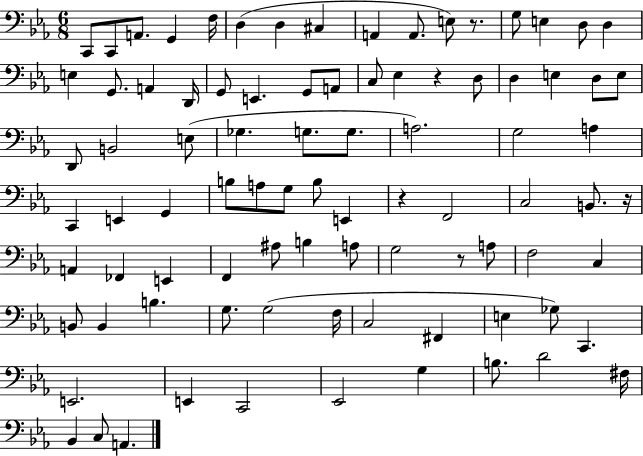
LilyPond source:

{
  \clef bass
  \numericTimeSignature
  \time 6/8
  \key ees \major
  c,8 c,8 a,8. g,4 f16 | d4( d4 cis4 | a,4 a,8. e8) r8. | g8 e4 d8 d4 | \break e4 g,8. a,4 d,16 | g,8 e,4. g,8 a,8 | c8 ees4 r4 d8 | d4 e4 d8 e8 | \break d,8 b,2 e8( | ges4. g8. g8. | a2.) | g2 a4 | \break c,4 e,4 g,4 | b8 a8 g8 b8 e,4 | r4 f,2 | c2 b,8. r16 | \break a,4 fes,4 e,4 | f,4 ais8 b4 a8 | g2 r8 a8 | f2 c4 | \break b,8 b,4 b4. | g8. g2( f16 | c2 fis,4 | e4 ges8) c,4. | \break e,2. | e,4 c,2 | ees,2 g4 | b8. d'2 fis16 | \break bes,4 c8 a,4. | \bar "|."
}